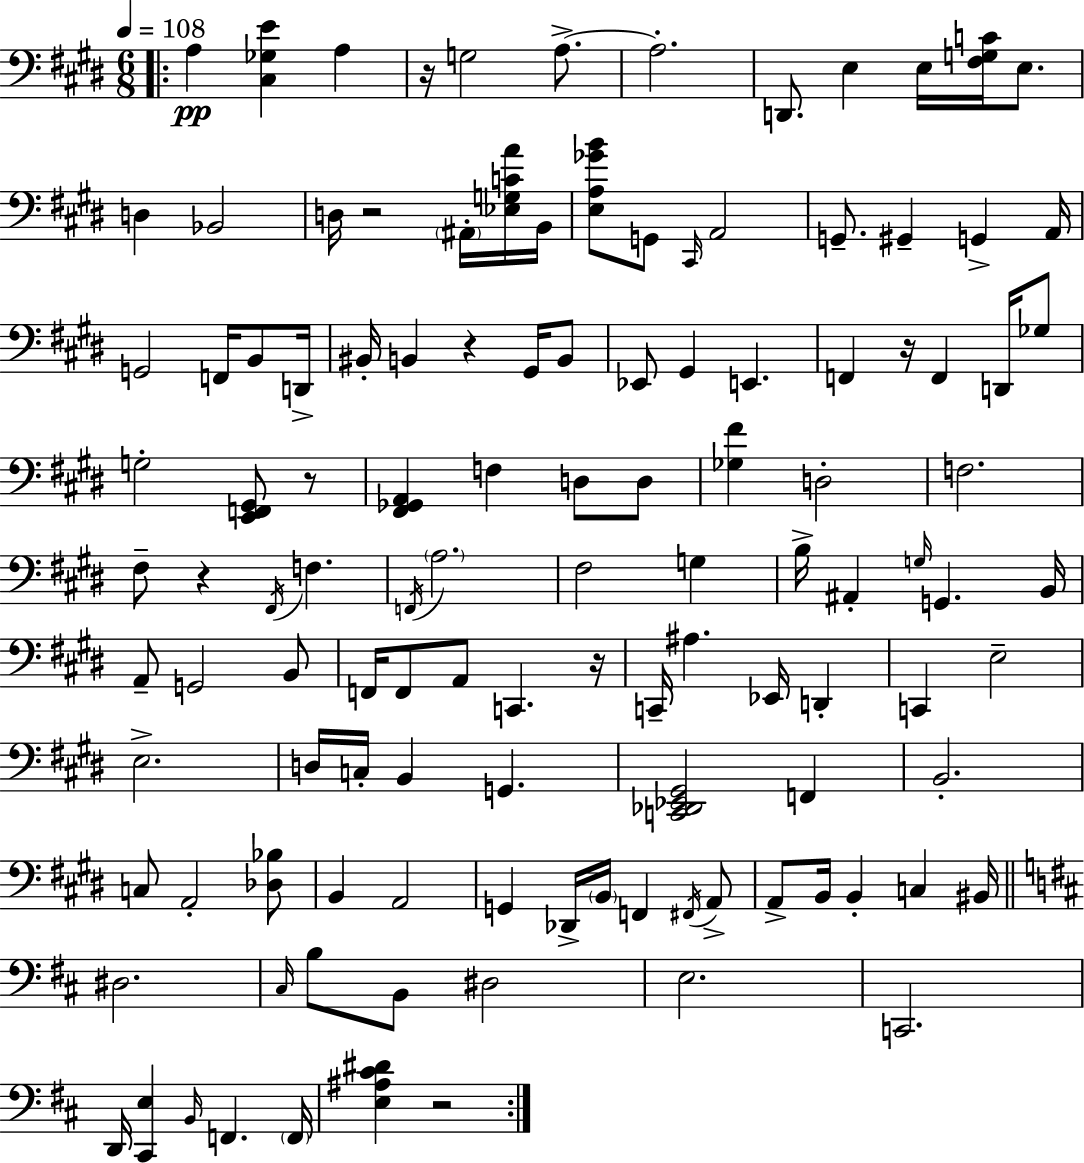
{
  \clef bass
  \numericTimeSignature
  \time 6/8
  \key e \major
  \tempo 4 = 108
  \repeat volta 2 { \bar ".|:" a4\pp <cis ges e'>4 a4 | r16 g2 a8.->~ | a2.-. | d,8. e4 e16 <fis g c'>16 e8. | \break d4 bes,2 | d16 r2 \parenthesize ais,16-. <ees g c' a'>16 b,16 | <e a ges' b'>8 g,8 \grace { cis,16 } a,2 | g,8.-- gis,4-- g,4-> a,16 | \break g,2 f,16 b,8 d,16-> | bis,16-. b,4 r4 gis,16 b,8 | ees,8 gis,4 e,4. | f,4 r16 f,4 d,16 ges8 | \break g2-. <e, f, gis,>8 r8 | <fis, ges, a,>4 f4 d8 d8 | <ges fis'>4 d2-. | f2. | \break fis8-- r4 \acciaccatura { fis,16 } f4. | \acciaccatura { f,16 } \parenthesize a2. | fis2 g4 | b16-> ais,4-. \grace { g16 } g,4. b,16 | \break a,8-- g,2 b,8 | f,16 f,8 a,8 c,4. r16 | c,16-- ais4. ees,16 d,4-. | c,4 e2-- | \break e2.-> | d16 c16-. b,4 g,4. | <c, des, ees, gis,>2 f,4 | b,2.-. | \break c8 a,2-. <des bes>8 | b,4 a,2 | g,4 des,16-> \parenthesize b,16 f,4 \acciaccatura { fis,16 } a,8-> | a,8-> b,16 b,4-. c4 bis,16 | \break \bar "||" \break \key d \major dis2. | \grace { cis16 } b8 b,8 dis2 | e2. | c,2. | \break d,16 <cis, e>4 \grace { b,16 } f,4. \parenthesize f,16 | <e ais cis' dis'>4 r2 | }
}